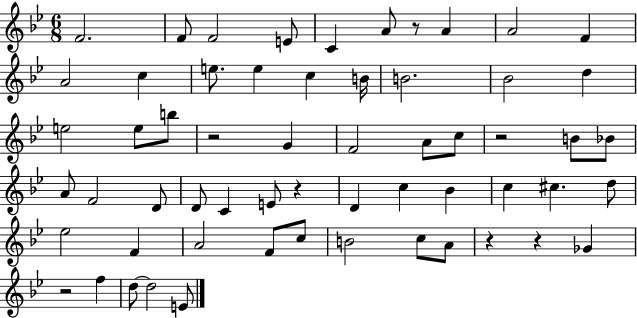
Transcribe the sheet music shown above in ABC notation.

X:1
T:
M:6/8
L:1/8
K:Bb
F6 | F F4 =E | C2 A z A2 | A4 F2 |
A4 c2 | =e3/2 =e2 c2 =B/2 | =B6 | B4 d2 |
=e4 =e =b | z4 G2 | F4 A c | z4 =B _B |
A F4 D | D C2 =E z2 | D2 c2 B2 | c2 ^c3 d |
e4 F2 | A4 F c | =B4 c A | z2 z2 _G2 |
z4 f2 | d- d4 =E |]